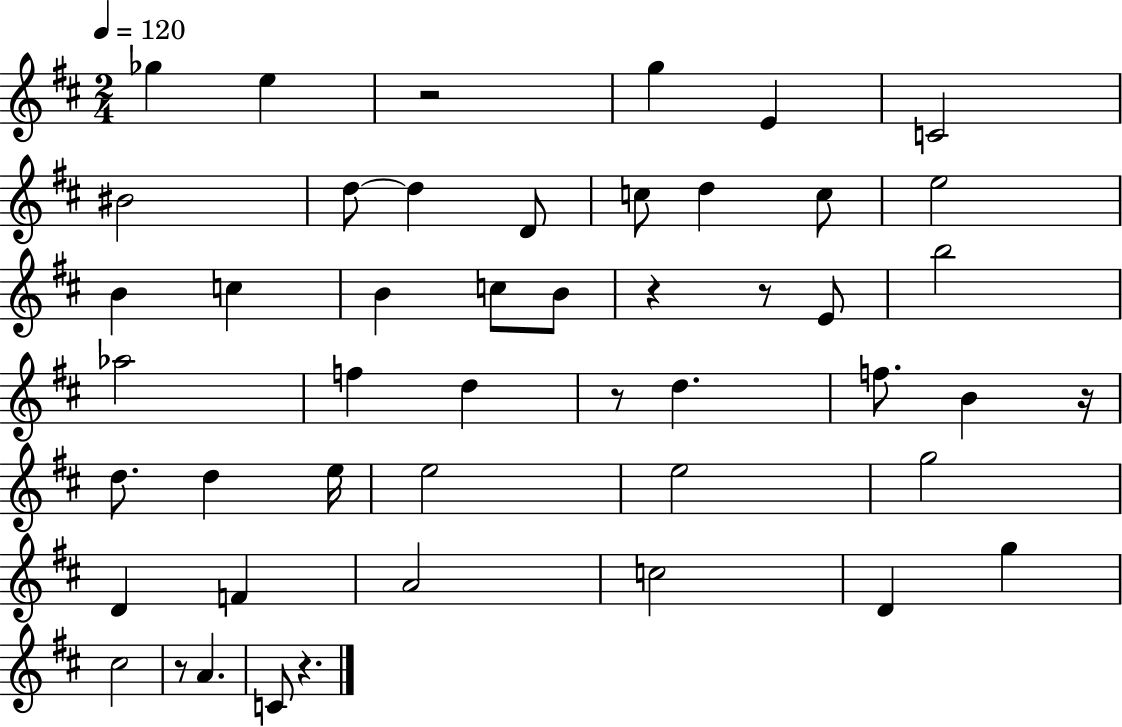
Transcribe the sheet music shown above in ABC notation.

X:1
T:
M:2/4
L:1/8
Q:1/4=120
K:D
_g2 e2 | z4 | g2 E2 | =C4 |
^B4 | d- d2 D | =c d2 =c | e4 |
B2 =c2 | B2 =c B | z2 z E | b4 |
_a4 | =f2 d2 | z d3 | =f3/2 B2 z/2 |
d3/2 d2 e/2 | e4 | e4 | g4 |
D2 =F2 | A4 | =c4 | D2 g2 |
c4 | z A3 | =C z3 |]